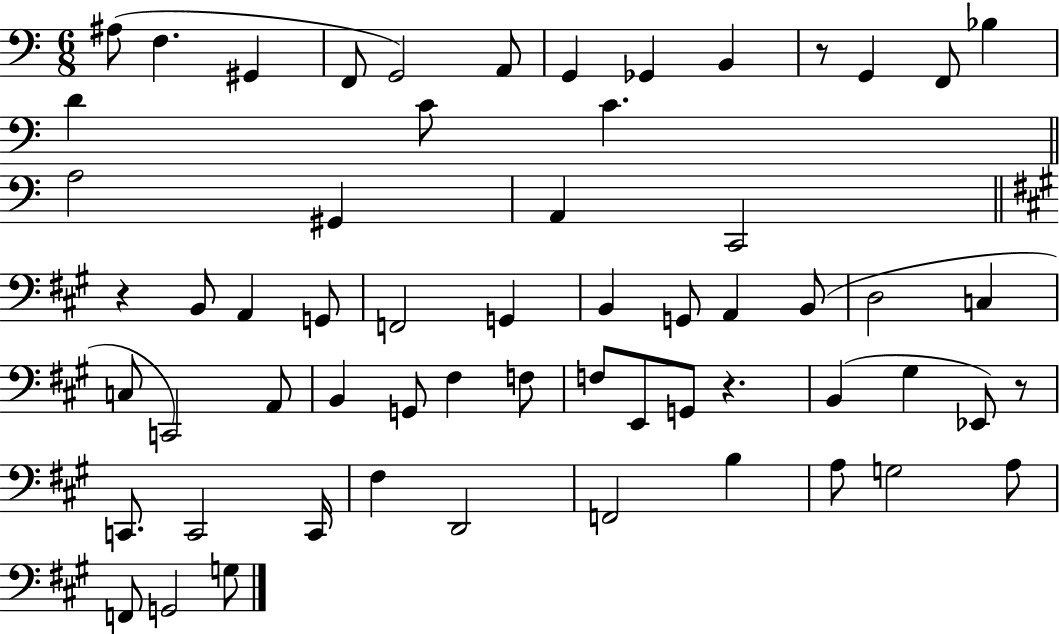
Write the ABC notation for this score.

X:1
T:
M:6/8
L:1/8
K:C clef=bass
(^A, F,3 ^G,,2 | F,, G,,4) A,, | G,,2 _G,,2 B,,2 | z G,,2 F,, _B,2 |
D2 C C3 ||
K:C clef=bass
A,4 ^G,,2 | A,,2 C,,4 ||
K:A clef=bass
z2 B,, A,,2 =G,, | =F,,4 =G,,2 | B,,2 =G,, A,,2 (B,, | D,4 =C,2 |
=C, =C,,4) A,, | B,,2 =G,, F,2 =F, | =F, E,, =G,, z3 | (B,,2 G,2 _E,,) z |
=C,,3/2 =C,,4 =C,,/2 | F,2 D,,4 | =F,,4 B,2 | A, =G,4 A, |
=F,, =G,,4 =G, |]